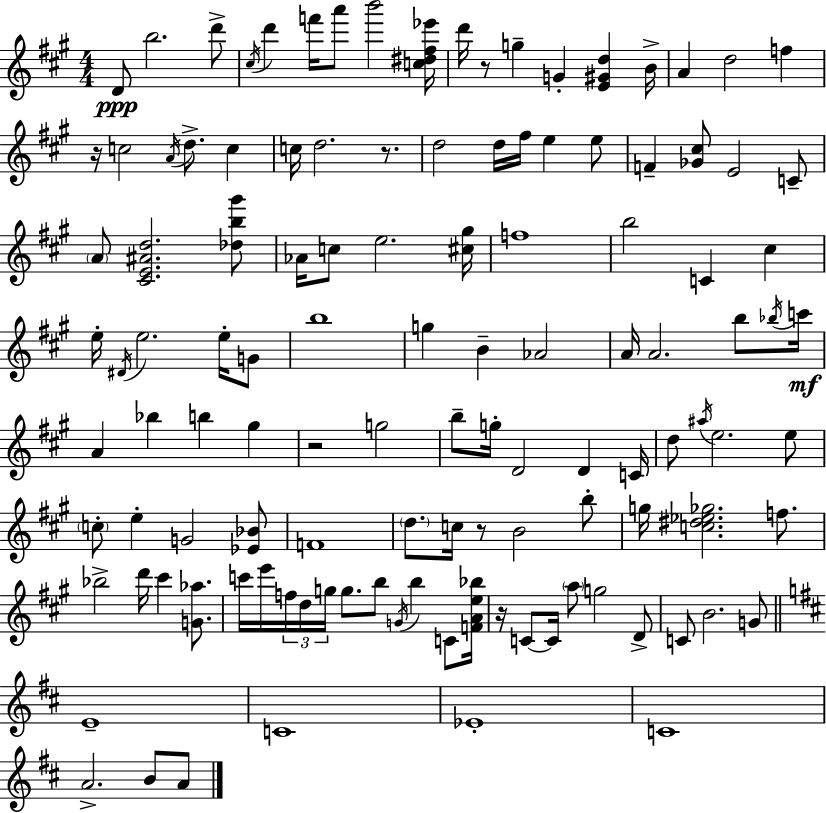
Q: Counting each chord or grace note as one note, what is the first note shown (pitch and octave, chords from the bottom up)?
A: D4